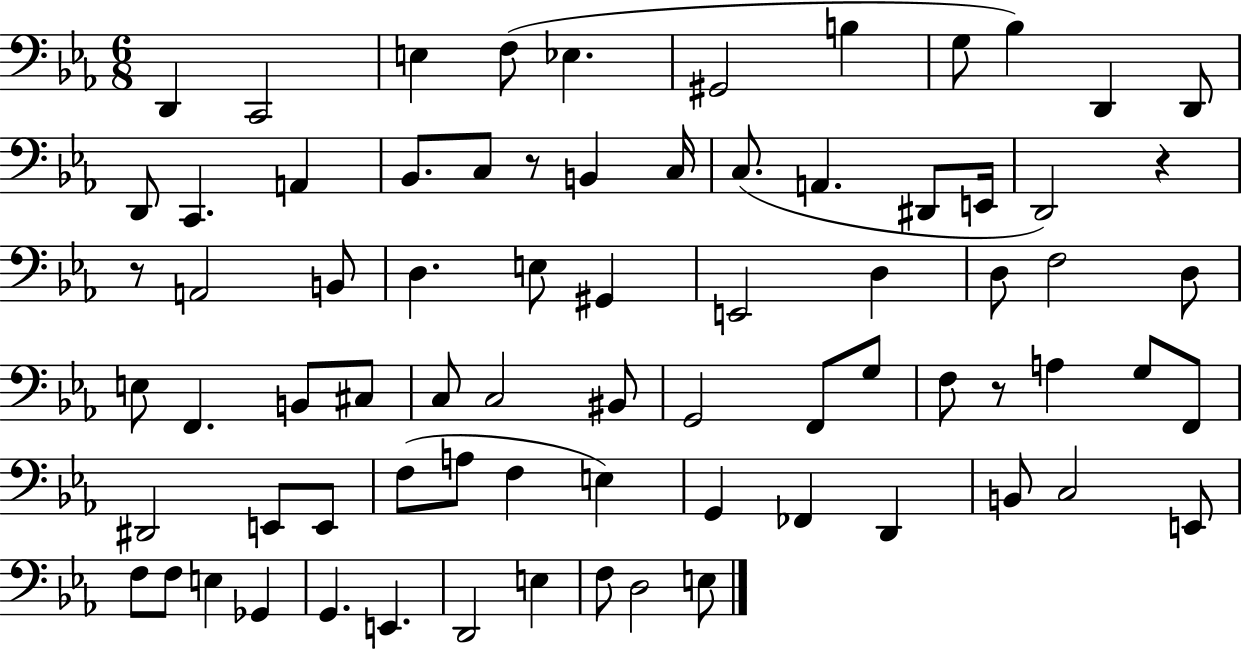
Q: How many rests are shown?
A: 4